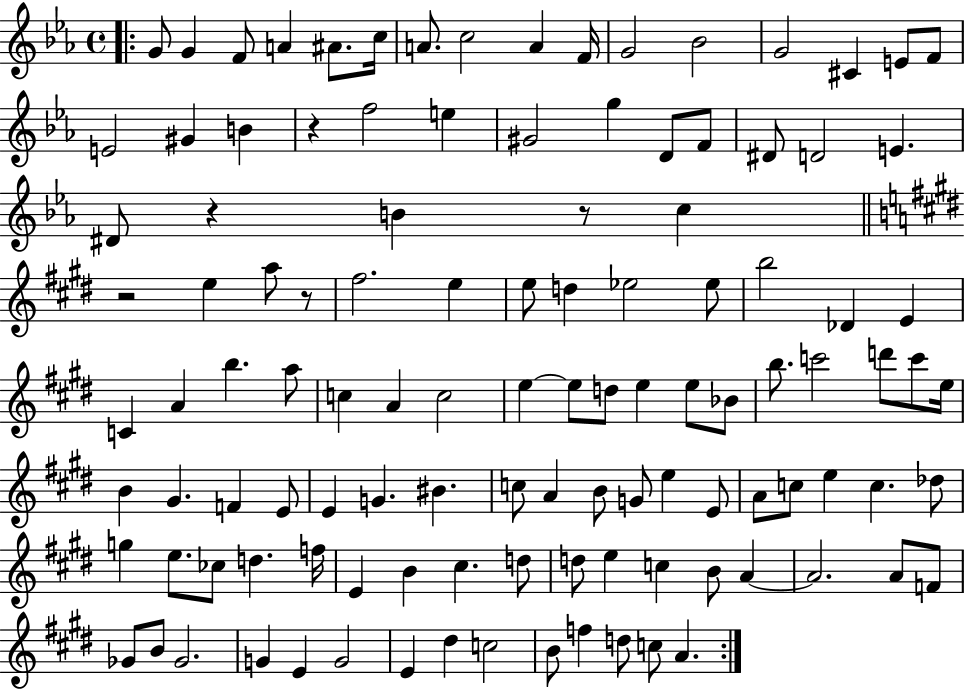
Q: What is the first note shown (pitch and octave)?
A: G4